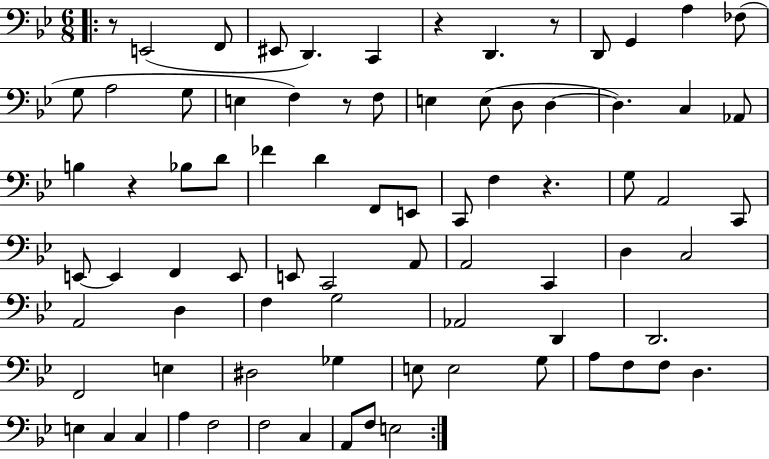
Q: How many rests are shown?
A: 6